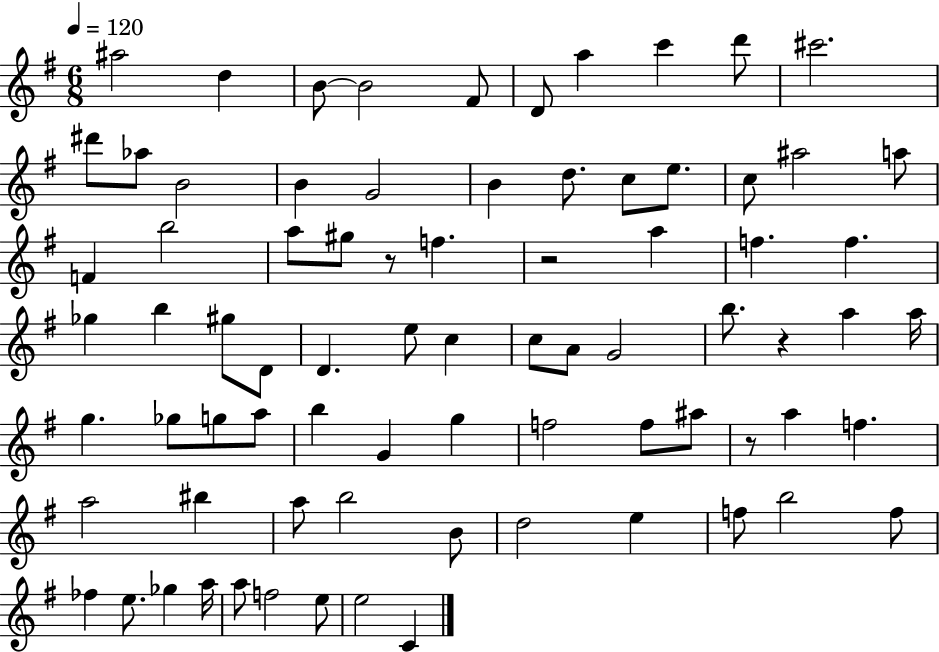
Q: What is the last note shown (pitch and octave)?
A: C4